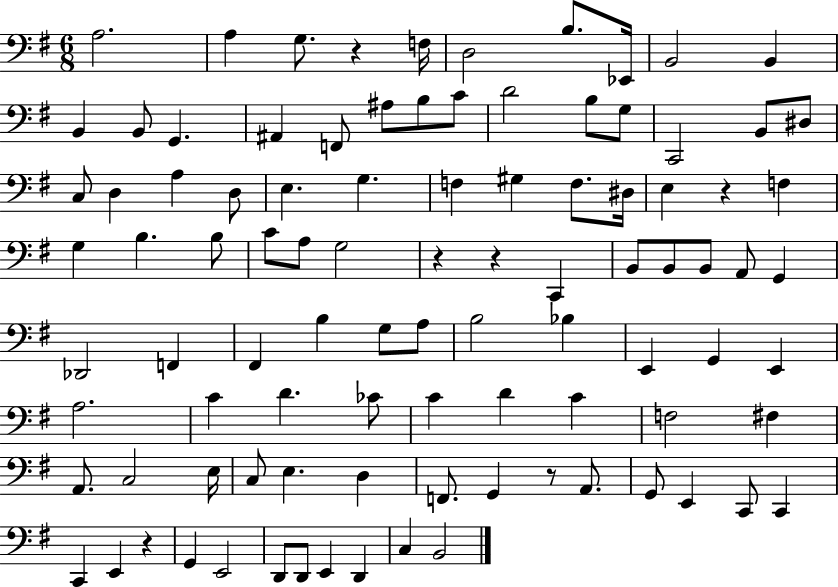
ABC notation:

X:1
T:
M:6/8
L:1/8
K:G clef=bass
A,6 | A,2 G,3/2 z2 =F,/2 | D,4 B,3/2 _E,,/2 | B,,4 B,,2 |
B,,2 B,, G,,3 | ^A,,2 =F,, ^A, B, C | D4 B, G, | C,,4 B,, ^D, |
C, D,2 A,2 D, | E,3 G,3 | =F,2 ^G,2 =F,3/2 ^D,/2 | E,2 z2 =F,2 |
G,2 B,3 B, | C A, G,4 | z2 z2 C,,2 | B,, B,, B,, A,, G,,2 |
_D,,4 =F,,2 | F,,2 B,2 G, A, | B,4 _B,2 | E,,2 G,,2 E,,2 |
A,6 | C2 D3 _C | C2 D2 C2 | =F,4 ^F,2 |
A,,3/2 C,4 E,/2 | C, E,3 D,2 | =F,,3/2 G,,2 z A,,3/2 | G,, E,,2 C,, C,,2 |
C,,2 E,,2 z2 | G,,2 E,,4 | D,, D,, E,,2 D,,2 | C,2 B,,4 |]